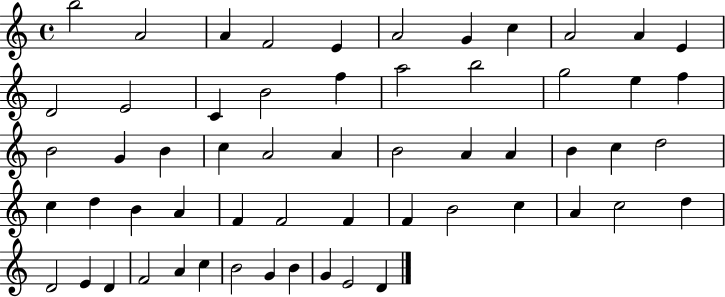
B5/h A4/h A4/q F4/h E4/q A4/h G4/q C5/q A4/h A4/q E4/q D4/h E4/h C4/q B4/h F5/q A5/h B5/h G5/h E5/q F5/q B4/h G4/q B4/q C5/q A4/h A4/q B4/h A4/q A4/q B4/q C5/q D5/h C5/q D5/q B4/q A4/q F4/q F4/h F4/q F4/q B4/h C5/q A4/q C5/h D5/q D4/h E4/q D4/q F4/h A4/q C5/q B4/h G4/q B4/q G4/q E4/h D4/q